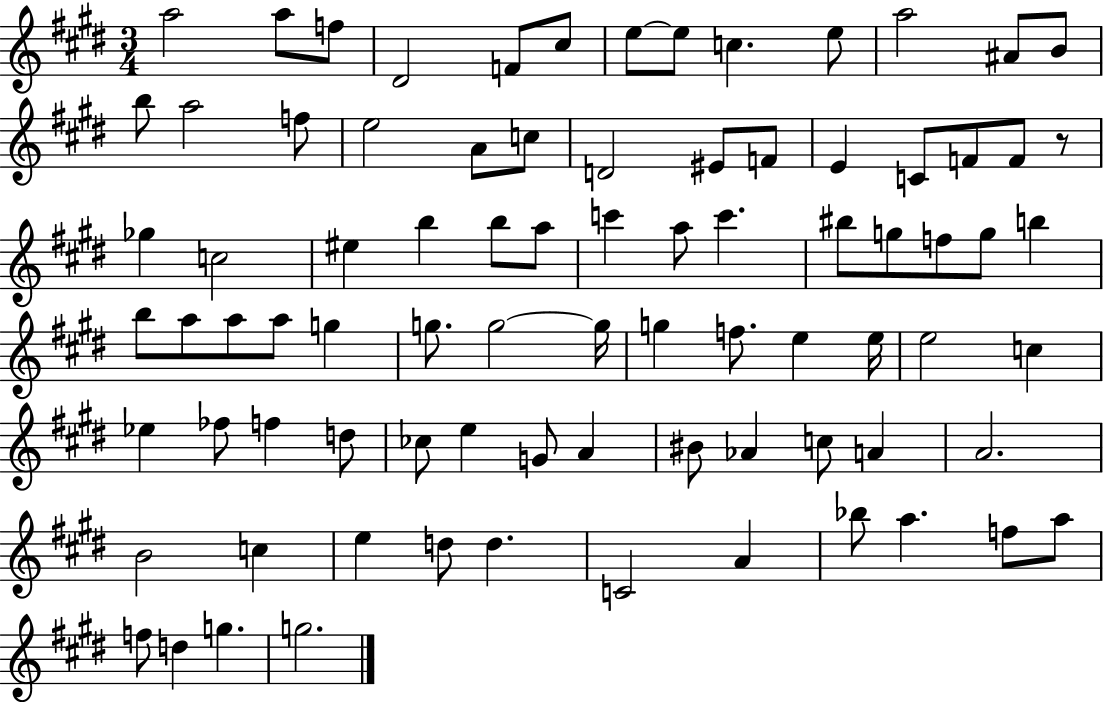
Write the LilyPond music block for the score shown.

{
  \clef treble
  \numericTimeSignature
  \time 3/4
  \key e \major
  a''2 a''8 f''8 | dis'2 f'8 cis''8 | e''8~ e''8 c''4. e''8 | a''2 ais'8 b'8 | \break b''8 a''2 f''8 | e''2 a'8 c''8 | d'2 eis'8 f'8 | e'4 c'8 f'8 f'8 r8 | \break ges''4 c''2 | eis''4 b''4 b''8 a''8 | c'''4 a''8 c'''4. | bis''8 g''8 f''8 g''8 b''4 | \break b''8 a''8 a''8 a''8 g''4 | g''8. g''2~ g''16 | g''4 f''8. e''4 e''16 | e''2 c''4 | \break ees''4 fes''8 f''4 d''8 | ces''8 e''4 g'8 a'4 | bis'8 aes'4 c''8 a'4 | a'2. | \break b'2 c''4 | e''4 d''8 d''4. | c'2 a'4 | bes''8 a''4. f''8 a''8 | \break f''8 d''4 g''4. | g''2. | \bar "|."
}